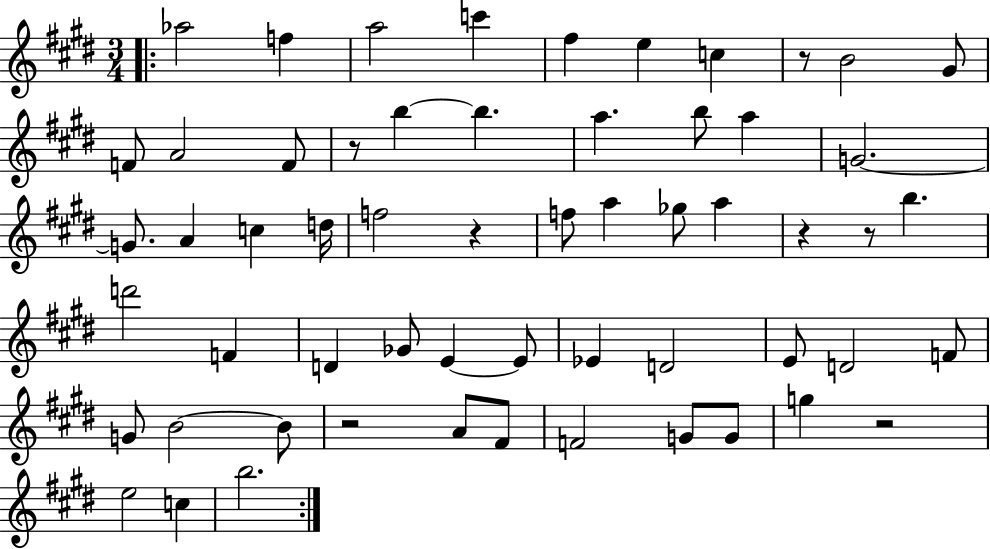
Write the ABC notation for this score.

X:1
T:
M:3/4
L:1/8
K:E
|: _a4 =f2 | a4 =c'2 | f2 e2 =c2 | z B4 G |
=F A4 =F | z b2- b3 | a3 b a2 | =G6- |
=G3/2 A2 =c2 =d/2 | =f4 z2 | =f a2 _g a2 | z2 z b3 |
=d'4 =F2 | =D2 _G E2- E | _E2 =D4 | E =D4 =F |
=G B4- B | z4 A F | =F4 =G =G | =g2 z4 |
e4 =c2 | b6 :|